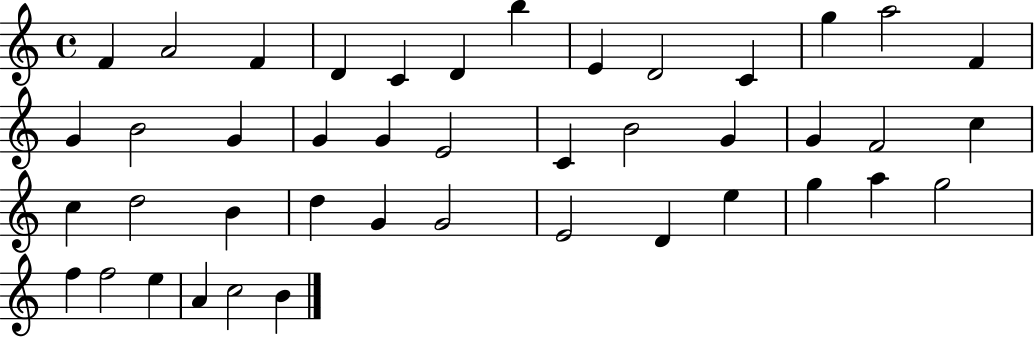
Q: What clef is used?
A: treble